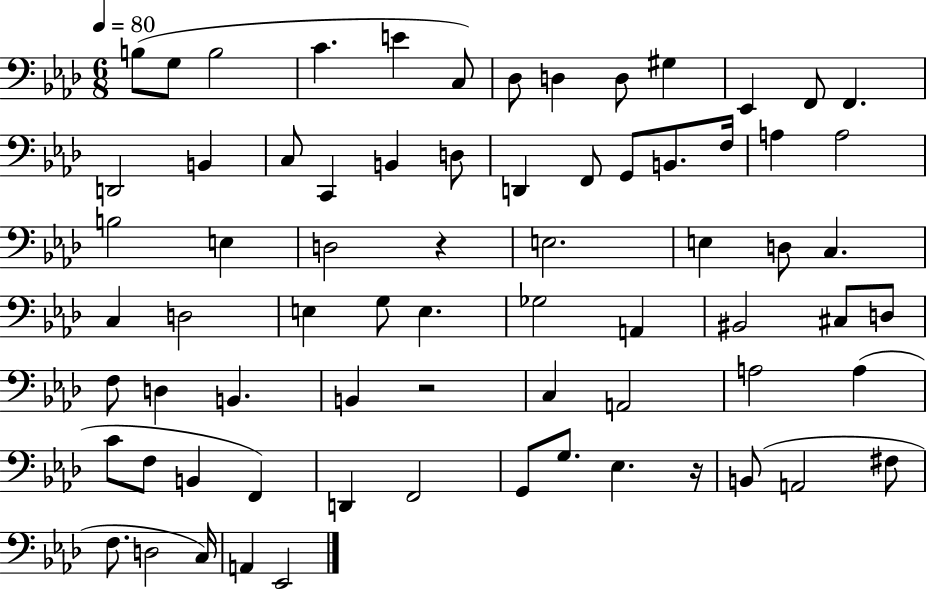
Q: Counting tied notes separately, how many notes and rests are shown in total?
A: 71